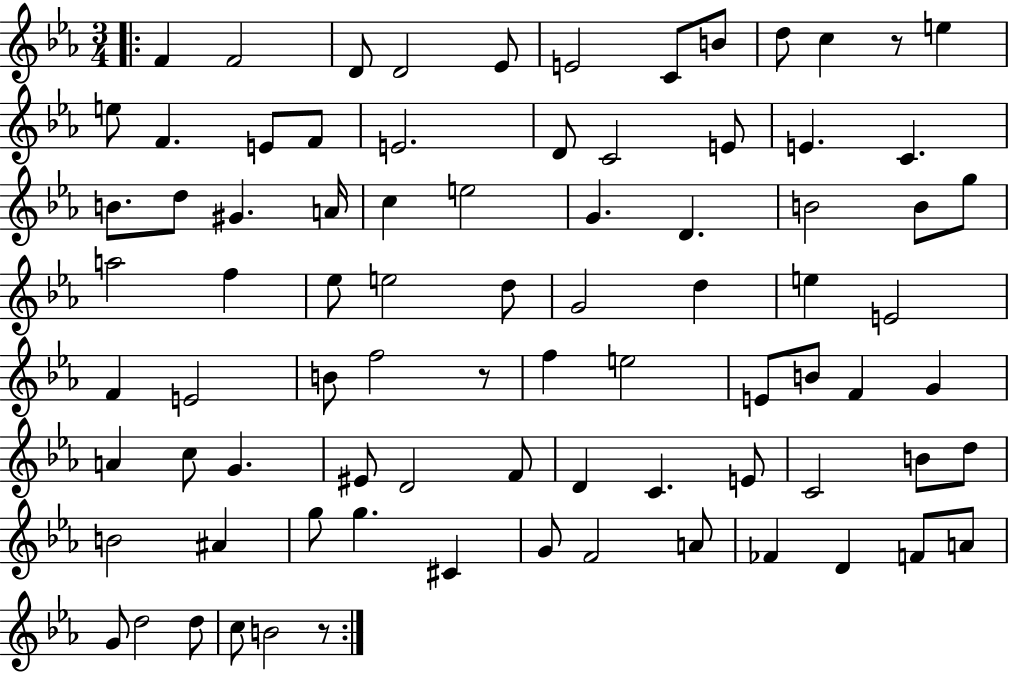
{
  \clef treble
  \numericTimeSignature
  \time 3/4
  \key ees \major
  \repeat volta 2 { \bar ".|:" f'4 f'2 | d'8 d'2 ees'8 | e'2 c'8 b'8 | d''8 c''4 r8 e''4 | \break e''8 f'4. e'8 f'8 | e'2. | d'8 c'2 e'8 | e'4. c'4. | \break b'8. d''8 gis'4. a'16 | c''4 e''2 | g'4. d'4. | b'2 b'8 g''8 | \break a''2 f''4 | ees''8 e''2 d''8 | g'2 d''4 | e''4 e'2 | \break f'4 e'2 | b'8 f''2 r8 | f''4 e''2 | e'8 b'8 f'4 g'4 | \break a'4 c''8 g'4. | eis'8 d'2 f'8 | d'4 c'4. e'8 | c'2 b'8 d''8 | \break b'2 ais'4 | g''8 g''4. cis'4 | g'8 f'2 a'8 | fes'4 d'4 f'8 a'8 | \break g'8 d''2 d''8 | c''8 b'2 r8 | }
}